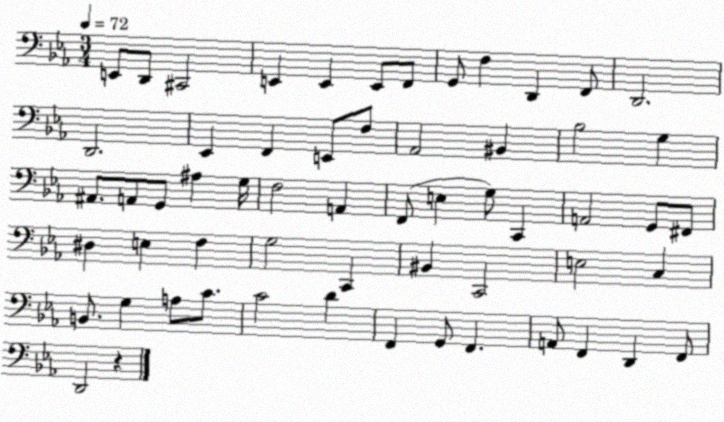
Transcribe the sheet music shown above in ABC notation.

X:1
T:
M:3/4
L:1/8
Q:1/4=72
K:Eb clef=bass
=E,, D,, ^C,,4 | =E,,2 =E,,2 =E,, F,, | G,, F,2 D,,2 F,, | D,,6 |
D,,6 | E,,2 F,,2 =E,, F, | A,,4 ^B,,2 | B,4 G,2 |
^A,,3/2 =A,, G,, ^A,2 G,/2 | F,4 =A,,2 | (F,, =E,2 G,) C,,2 | =A,,4 G,, ^F,, |
^D,2 =E,2 F,2 | G,4 C,,2 | ^B,,2 C,,4 | =E,4 C,2 |
=B,,3/2 G,2 =A, C3/2 | C4 D2 | F,,2 G,, F,,3 | =A,, F,,2 D,,2 F,, |
D,,4 z2 |]